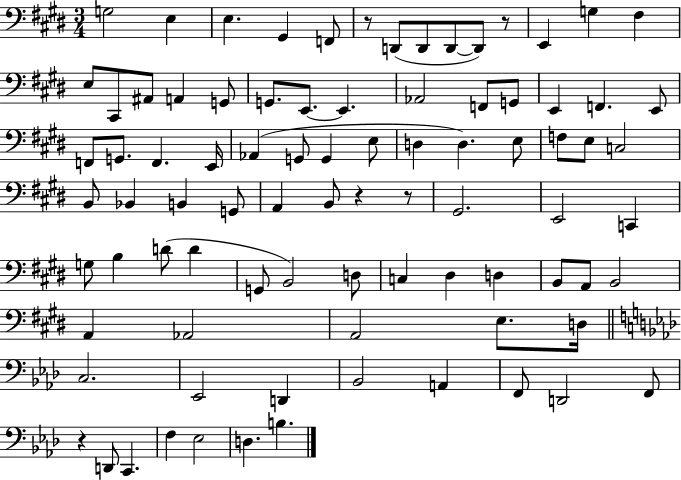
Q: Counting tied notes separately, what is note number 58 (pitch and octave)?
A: D#3